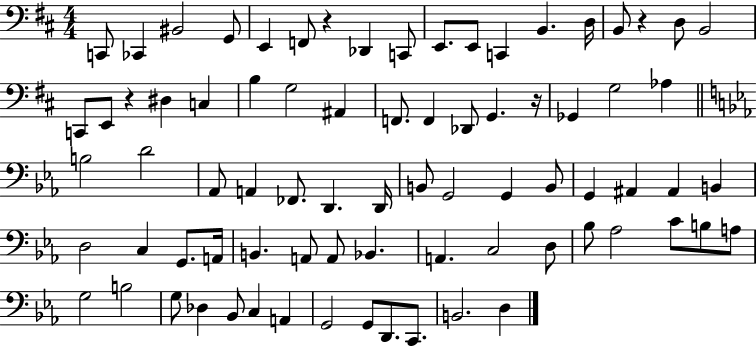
{
  \clef bass
  \numericTimeSignature
  \time 4/4
  \key d \major
  c,8 ces,4 bis,2 g,8 | e,4 f,8 r4 des,4 c,8 | e,8. e,8 c,4 b,4. d16 | b,8 r4 d8 b,2 | \break c,8 e,8 r4 dis4 c4 | b4 g2 ais,4 | f,8. f,4 des,8 g,4. r16 | ges,4 g2 aes4 | \break \bar "||" \break \key ees \major b2 d'2 | aes,8 a,4 fes,8. d,4. d,16 | b,8 g,2 g,4 b,8 | g,4 ais,4 ais,4 b,4 | \break d2 c4 g,8. a,16 | b,4. a,8 a,8 bes,4. | a,4. c2 d8 | bes8 aes2 c'8 b8 a8 | \break g2 b2 | g8 des4 bes,8 c4 a,4 | g,2 g,8 d,8. c,8. | b,2. d4 | \break \bar "|."
}